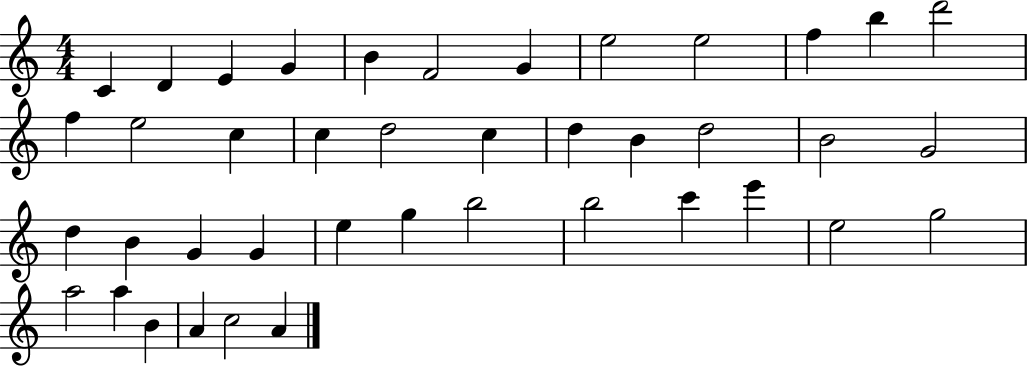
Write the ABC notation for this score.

X:1
T:
M:4/4
L:1/8
K:C
C2 D2 E2 G2 | B2 F4 G2 | e4 e4 | f2 b2 d'4 |
f2 e4 c2 | c2 d4 c2 | d2 B2 d4 | B4 G4 |
d2 B2 G2 G2 | e2 g2 b4 | b4 c'2 e'2 | e4 g4 |
a4 a2 B2 | A2 c4 A2 |]